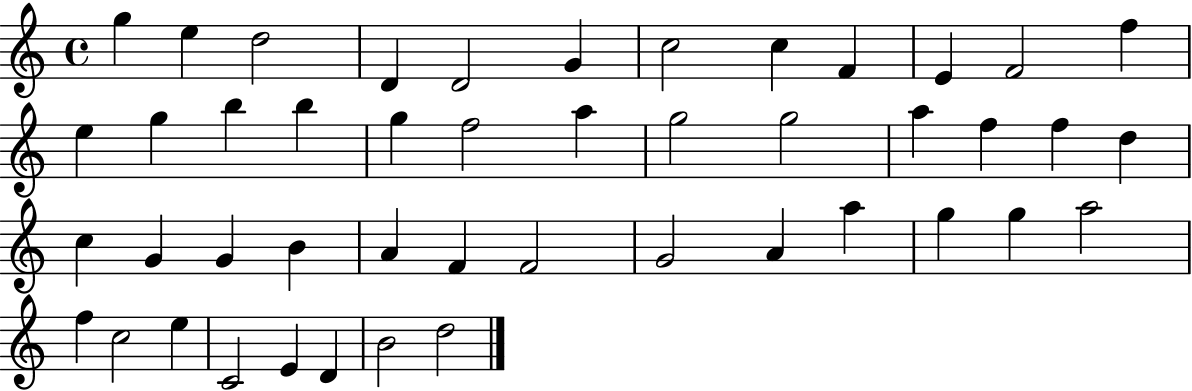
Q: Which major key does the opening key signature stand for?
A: C major